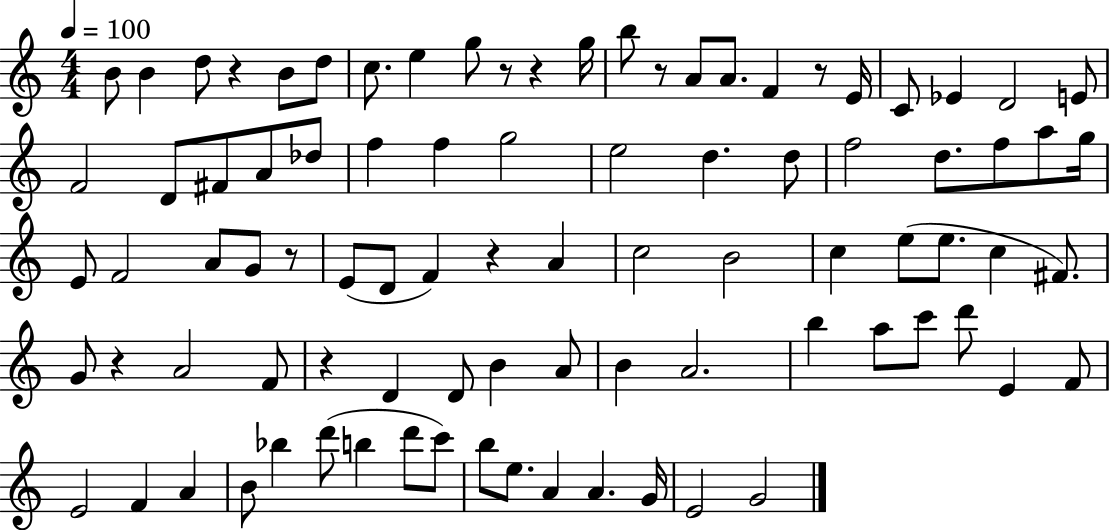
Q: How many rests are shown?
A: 9